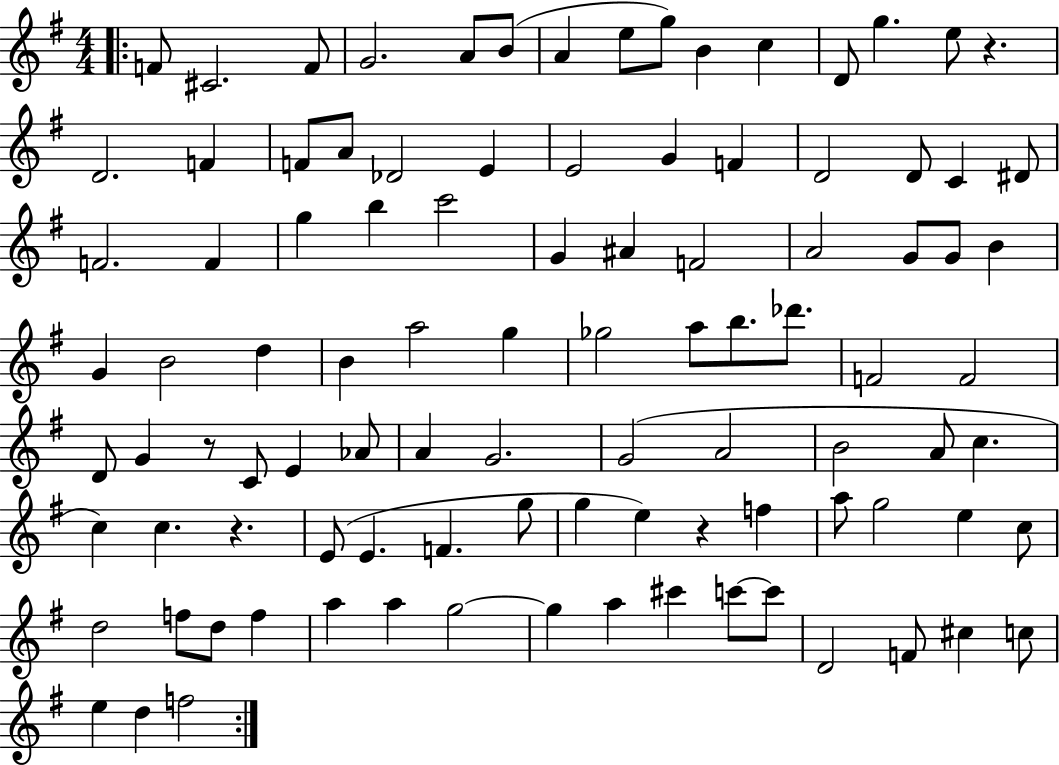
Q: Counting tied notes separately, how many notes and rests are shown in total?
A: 99